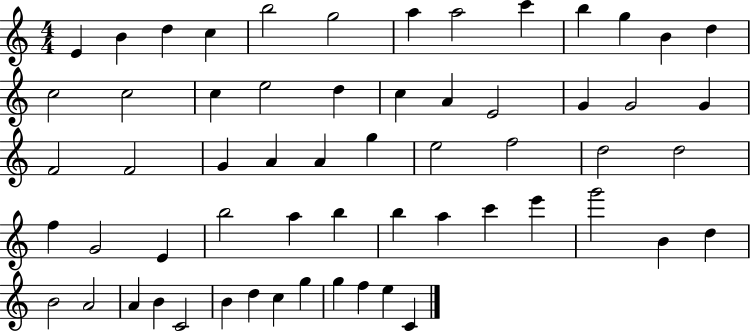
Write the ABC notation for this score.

X:1
T:
M:4/4
L:1/8
K:C
E2 B2 d2 c2 | b4 g4 | a2 a4 c'2 | b2 g2 B2 d2 |
c4 c4 | c2 e4 d2 | c2 A2 E4 | G2 G4 G2 |
F4 F4 | G2 A2 A2 g2 | e4 f4 | d4 d4 |
f2 G4 E2 | b4 a2 b2 | b2 a2 c'2 e'2 | g'4 B2 d2 |
B4 A4 | A2 B2 C4 | B2 d2 c2 g2 | g2 f2 e2 C2 |]